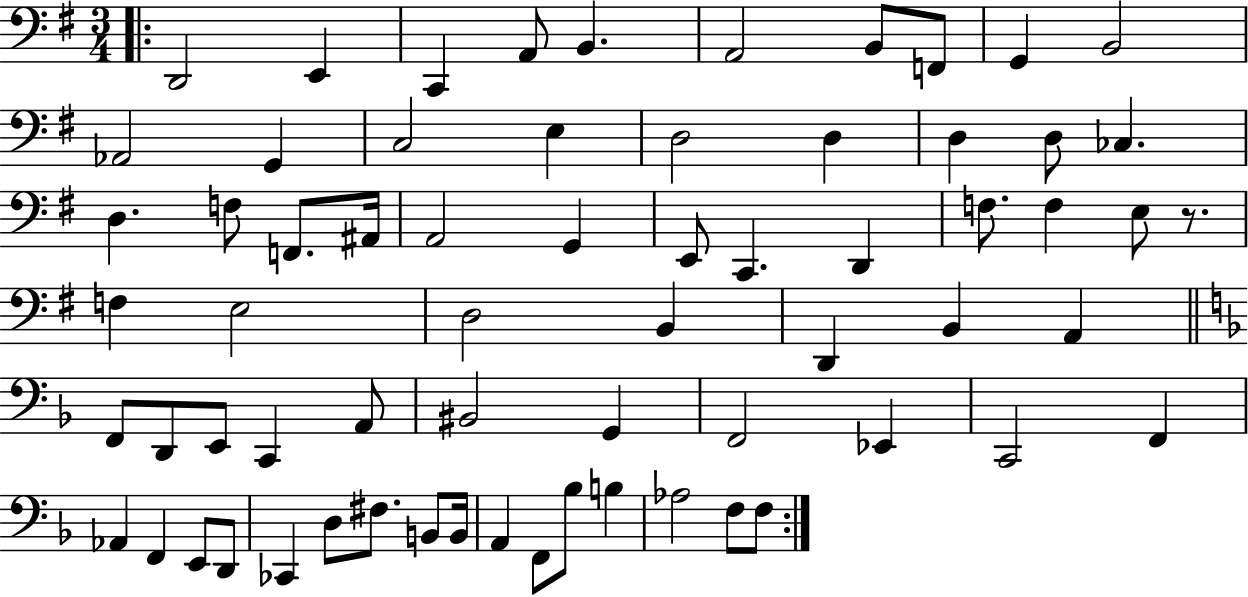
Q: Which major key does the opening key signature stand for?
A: G major